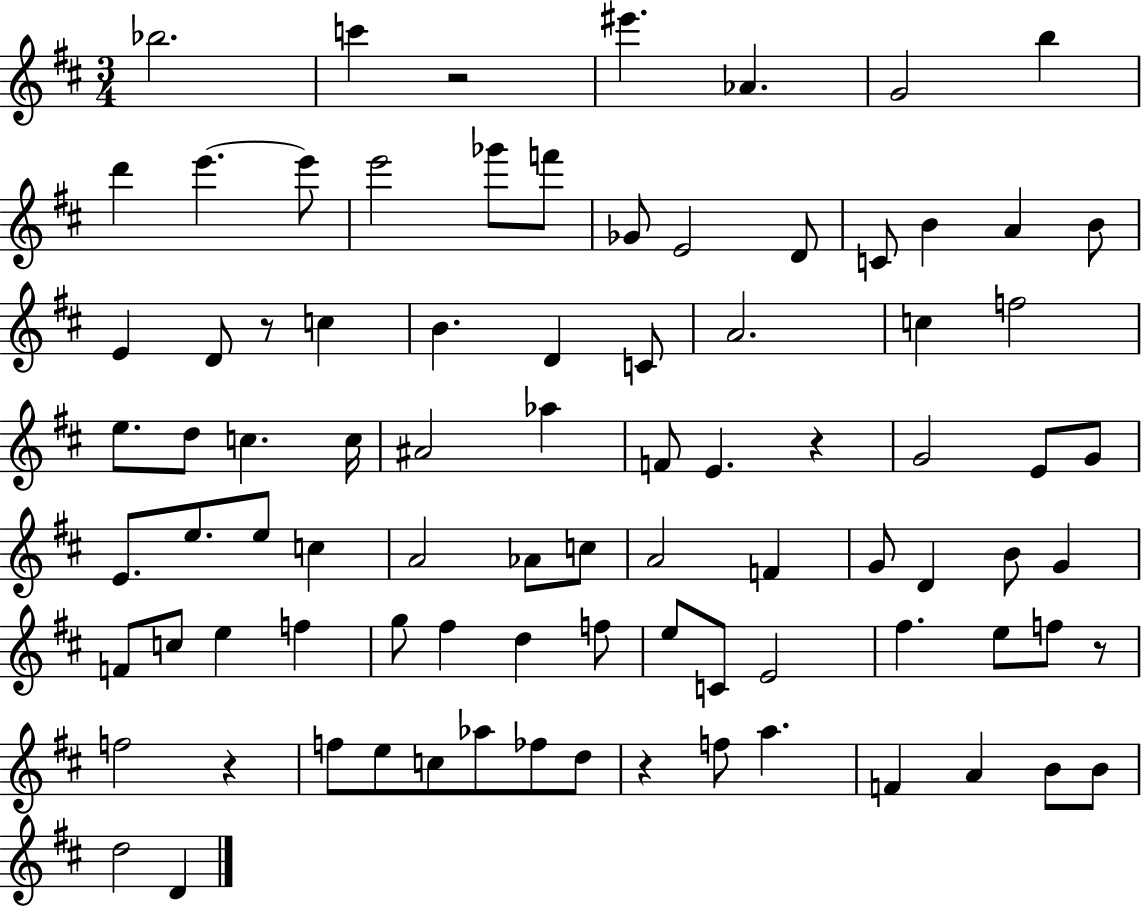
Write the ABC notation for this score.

X:1
T:
M:3/4
L:1/8
K:D
_b6 | =c'2 z4 | ^e'3 _A3 | G4 b2 |
d'2 e'3- e' | e'4 _g' =f' | _G E4 D | =C B2 A2 B |
E2 D z =c2 | B3 D2 =C | A6 | =c2 =f4 |
e3/2 d =c3 =c/2 | ^A4 _a2 | =F E3 z2 | G4 E G |
E3/2 e3/2 e =c2 | A4 _A =c | A4 =F2 | G D2 B G2 |
=F =c e2 =f2 | g f2 d2 =f | e =C E4 | f3 e =f z |
=f4 z2 | =f e =c _a _f d | z2 =f a3 | =F2 A2 B B |
d4 D2 |]